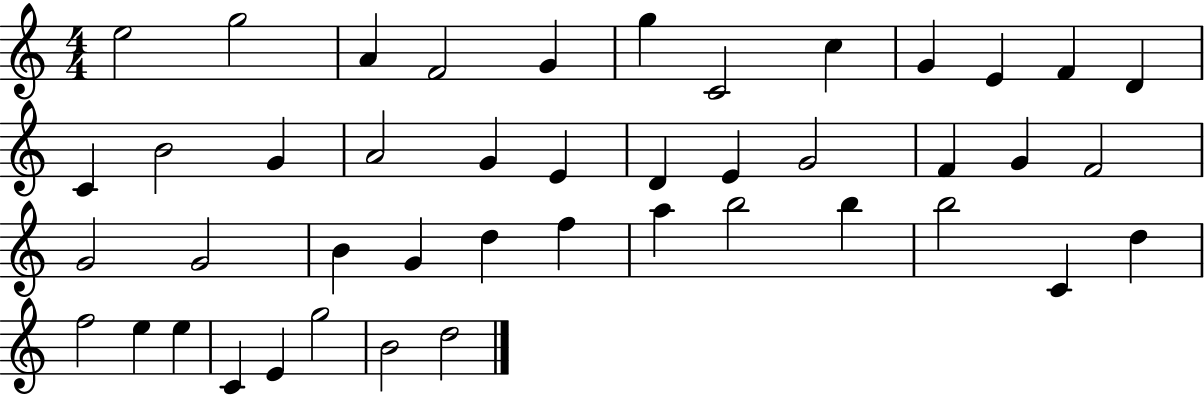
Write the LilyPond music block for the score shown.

{
  \clef treble
  \numericTimeSignature
  \time 4/4
  \key c \major
  e''2 g''2 | a'4 f'2 g'4 | g''4 c'2 c''4 | g'4 e'4 f'4 d'4 | \break c'4 b'2 g'4 | a'2 g'4 e'4 | d'4 e'4 g'2 | f'4 g'4 f'2 | \break g'2 g'2 | b'4 g'4 d''4 f''4 | a''4 b''2 b''4 | b''2 c'4 d''4 | \break f''2 e''4 e''4 | c'4 e'4 g''2 | b'2 d''2 | \bar "|."
}